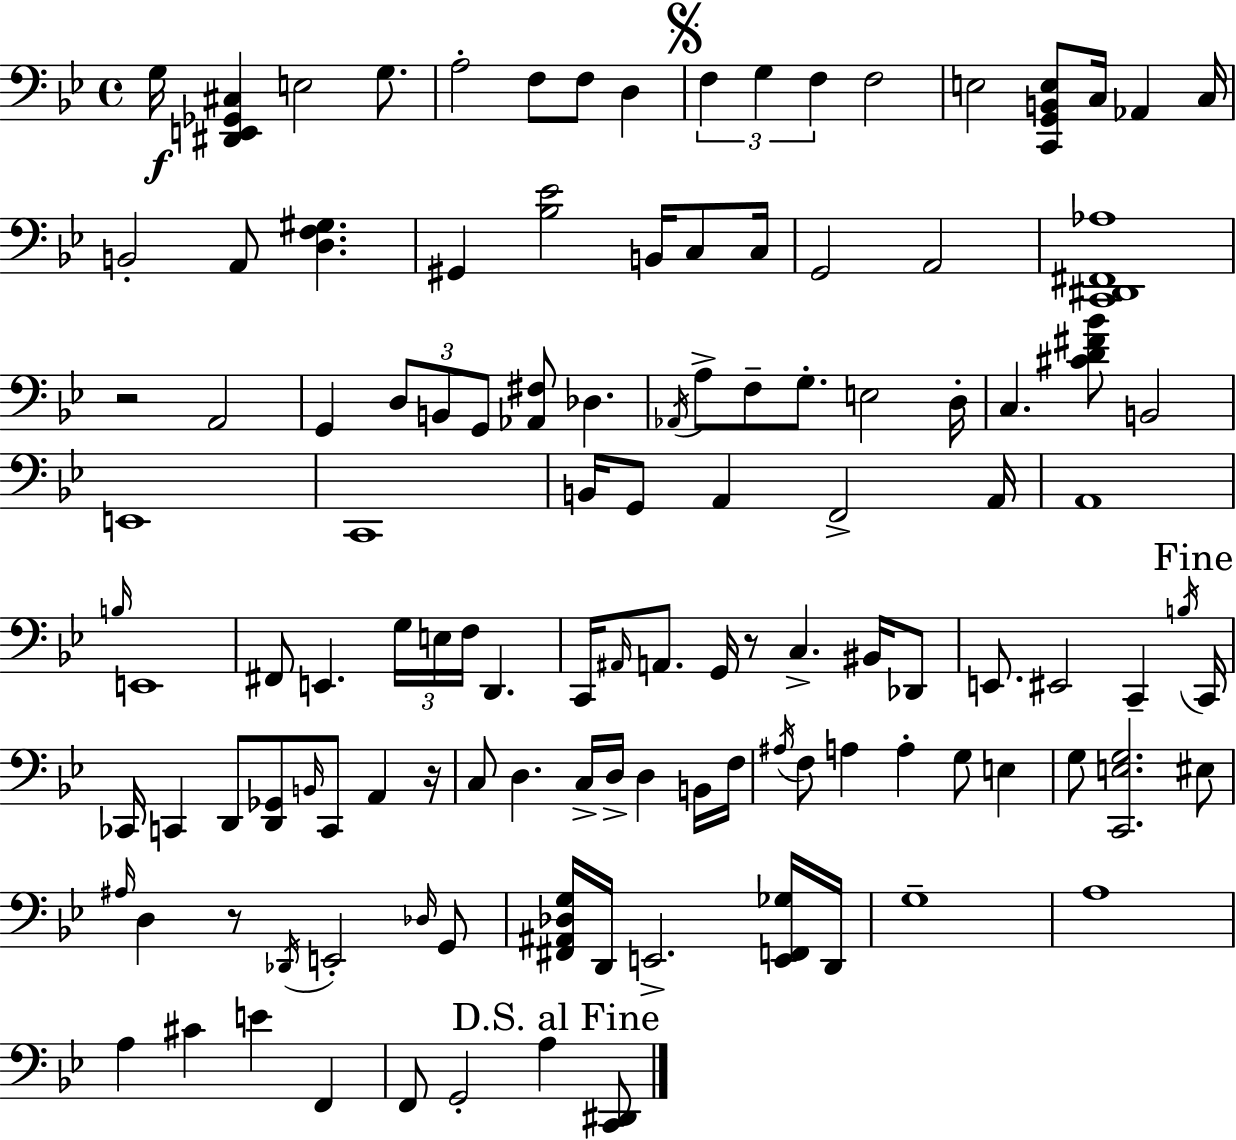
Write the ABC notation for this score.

X:1
T:
M:C
L:1/8
K:Bb clef=bass
!f!G,/2 [^D,,=E,,_G,,^C,]2 =E,4 =G,3/2 | .A,4 F, F, D,2 !segno!| (3F,2 G,2 F,2 F,4 | =E,4 [C,,G,,=B,,=E,] C,/2 _A,,2 C,/2 |
.=B,,4 A,, [D,F,^G,]3 | ^G,,2 [B,E]4 =B,,/2 C, C,/2 | G,,4 A,,4 | [C,,^D,,^F,,_A,]8 |
z4 A,,4 | G,,2 (3D, =B,, G,, [_A,,^F,] _D,3 | {/_A,,/2} !accent!=A, !tenuto!F, .G,3/2 =E,4 .D,/2 | C,3 [^CD^FB] =B,,4 |
=E,,8 | C,,8 | =B,,/2 G,, A,,2 !accent!F,,4 A,,/2 | A,,8 |
{=B,/2} =E,,8 | ^F,, =E,,3 (3G,/2 =E,/2 =F,/2 D,,3 | C,,/2 {^A,,/2} =A,,3/2 G,,/2 z !accent!C,3 ^B,,/2 _D,, | =E,,3/2 ^E,,4 !tenuto!C,,2 {/=B,/2} C,,/2 "^Fine"|
_C,,/2 =C,,2 D,, [D,,_G,,] {=B,,/2} =C,, A,,2 z/2 | C, D,3 !accent!C,/2 !accent!D,/2 D,2 =B,,/2 F,/2 | {/^A,/2} F, =A,2 .=A,2 G, =E,2 | G, [C,,=E,G,]6 ^E, |
{^A,/2} D,2 z {/_D,,/2} .=E,,4 {_D,/2} G,, | [^F,,^A,,_D,G,]/2 =D,,/2 !accent!=E,,6 [=E,,=F,,_G,]/2 =D,,/2 | !tenuto!G,8 | A,8 |
A,2 ^C2 =E2 F,,2 | F,, .G,,4 A,2 [C,,^D,,] "^D.S. al Fine"|]